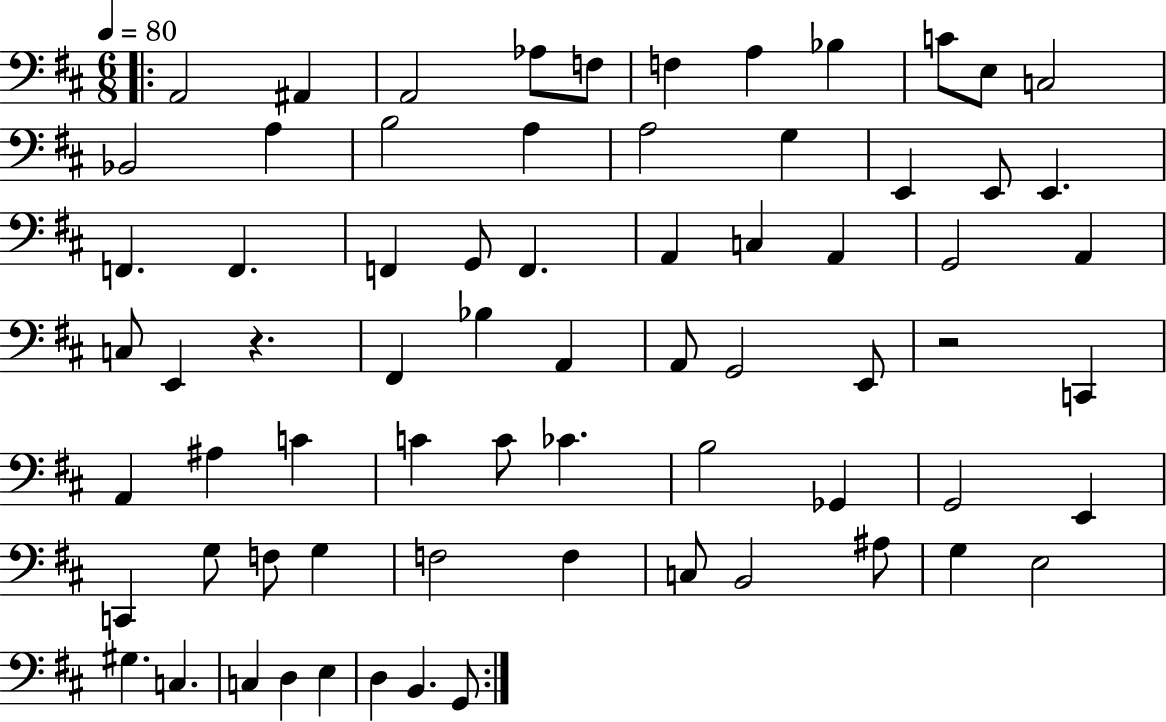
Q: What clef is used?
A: bass